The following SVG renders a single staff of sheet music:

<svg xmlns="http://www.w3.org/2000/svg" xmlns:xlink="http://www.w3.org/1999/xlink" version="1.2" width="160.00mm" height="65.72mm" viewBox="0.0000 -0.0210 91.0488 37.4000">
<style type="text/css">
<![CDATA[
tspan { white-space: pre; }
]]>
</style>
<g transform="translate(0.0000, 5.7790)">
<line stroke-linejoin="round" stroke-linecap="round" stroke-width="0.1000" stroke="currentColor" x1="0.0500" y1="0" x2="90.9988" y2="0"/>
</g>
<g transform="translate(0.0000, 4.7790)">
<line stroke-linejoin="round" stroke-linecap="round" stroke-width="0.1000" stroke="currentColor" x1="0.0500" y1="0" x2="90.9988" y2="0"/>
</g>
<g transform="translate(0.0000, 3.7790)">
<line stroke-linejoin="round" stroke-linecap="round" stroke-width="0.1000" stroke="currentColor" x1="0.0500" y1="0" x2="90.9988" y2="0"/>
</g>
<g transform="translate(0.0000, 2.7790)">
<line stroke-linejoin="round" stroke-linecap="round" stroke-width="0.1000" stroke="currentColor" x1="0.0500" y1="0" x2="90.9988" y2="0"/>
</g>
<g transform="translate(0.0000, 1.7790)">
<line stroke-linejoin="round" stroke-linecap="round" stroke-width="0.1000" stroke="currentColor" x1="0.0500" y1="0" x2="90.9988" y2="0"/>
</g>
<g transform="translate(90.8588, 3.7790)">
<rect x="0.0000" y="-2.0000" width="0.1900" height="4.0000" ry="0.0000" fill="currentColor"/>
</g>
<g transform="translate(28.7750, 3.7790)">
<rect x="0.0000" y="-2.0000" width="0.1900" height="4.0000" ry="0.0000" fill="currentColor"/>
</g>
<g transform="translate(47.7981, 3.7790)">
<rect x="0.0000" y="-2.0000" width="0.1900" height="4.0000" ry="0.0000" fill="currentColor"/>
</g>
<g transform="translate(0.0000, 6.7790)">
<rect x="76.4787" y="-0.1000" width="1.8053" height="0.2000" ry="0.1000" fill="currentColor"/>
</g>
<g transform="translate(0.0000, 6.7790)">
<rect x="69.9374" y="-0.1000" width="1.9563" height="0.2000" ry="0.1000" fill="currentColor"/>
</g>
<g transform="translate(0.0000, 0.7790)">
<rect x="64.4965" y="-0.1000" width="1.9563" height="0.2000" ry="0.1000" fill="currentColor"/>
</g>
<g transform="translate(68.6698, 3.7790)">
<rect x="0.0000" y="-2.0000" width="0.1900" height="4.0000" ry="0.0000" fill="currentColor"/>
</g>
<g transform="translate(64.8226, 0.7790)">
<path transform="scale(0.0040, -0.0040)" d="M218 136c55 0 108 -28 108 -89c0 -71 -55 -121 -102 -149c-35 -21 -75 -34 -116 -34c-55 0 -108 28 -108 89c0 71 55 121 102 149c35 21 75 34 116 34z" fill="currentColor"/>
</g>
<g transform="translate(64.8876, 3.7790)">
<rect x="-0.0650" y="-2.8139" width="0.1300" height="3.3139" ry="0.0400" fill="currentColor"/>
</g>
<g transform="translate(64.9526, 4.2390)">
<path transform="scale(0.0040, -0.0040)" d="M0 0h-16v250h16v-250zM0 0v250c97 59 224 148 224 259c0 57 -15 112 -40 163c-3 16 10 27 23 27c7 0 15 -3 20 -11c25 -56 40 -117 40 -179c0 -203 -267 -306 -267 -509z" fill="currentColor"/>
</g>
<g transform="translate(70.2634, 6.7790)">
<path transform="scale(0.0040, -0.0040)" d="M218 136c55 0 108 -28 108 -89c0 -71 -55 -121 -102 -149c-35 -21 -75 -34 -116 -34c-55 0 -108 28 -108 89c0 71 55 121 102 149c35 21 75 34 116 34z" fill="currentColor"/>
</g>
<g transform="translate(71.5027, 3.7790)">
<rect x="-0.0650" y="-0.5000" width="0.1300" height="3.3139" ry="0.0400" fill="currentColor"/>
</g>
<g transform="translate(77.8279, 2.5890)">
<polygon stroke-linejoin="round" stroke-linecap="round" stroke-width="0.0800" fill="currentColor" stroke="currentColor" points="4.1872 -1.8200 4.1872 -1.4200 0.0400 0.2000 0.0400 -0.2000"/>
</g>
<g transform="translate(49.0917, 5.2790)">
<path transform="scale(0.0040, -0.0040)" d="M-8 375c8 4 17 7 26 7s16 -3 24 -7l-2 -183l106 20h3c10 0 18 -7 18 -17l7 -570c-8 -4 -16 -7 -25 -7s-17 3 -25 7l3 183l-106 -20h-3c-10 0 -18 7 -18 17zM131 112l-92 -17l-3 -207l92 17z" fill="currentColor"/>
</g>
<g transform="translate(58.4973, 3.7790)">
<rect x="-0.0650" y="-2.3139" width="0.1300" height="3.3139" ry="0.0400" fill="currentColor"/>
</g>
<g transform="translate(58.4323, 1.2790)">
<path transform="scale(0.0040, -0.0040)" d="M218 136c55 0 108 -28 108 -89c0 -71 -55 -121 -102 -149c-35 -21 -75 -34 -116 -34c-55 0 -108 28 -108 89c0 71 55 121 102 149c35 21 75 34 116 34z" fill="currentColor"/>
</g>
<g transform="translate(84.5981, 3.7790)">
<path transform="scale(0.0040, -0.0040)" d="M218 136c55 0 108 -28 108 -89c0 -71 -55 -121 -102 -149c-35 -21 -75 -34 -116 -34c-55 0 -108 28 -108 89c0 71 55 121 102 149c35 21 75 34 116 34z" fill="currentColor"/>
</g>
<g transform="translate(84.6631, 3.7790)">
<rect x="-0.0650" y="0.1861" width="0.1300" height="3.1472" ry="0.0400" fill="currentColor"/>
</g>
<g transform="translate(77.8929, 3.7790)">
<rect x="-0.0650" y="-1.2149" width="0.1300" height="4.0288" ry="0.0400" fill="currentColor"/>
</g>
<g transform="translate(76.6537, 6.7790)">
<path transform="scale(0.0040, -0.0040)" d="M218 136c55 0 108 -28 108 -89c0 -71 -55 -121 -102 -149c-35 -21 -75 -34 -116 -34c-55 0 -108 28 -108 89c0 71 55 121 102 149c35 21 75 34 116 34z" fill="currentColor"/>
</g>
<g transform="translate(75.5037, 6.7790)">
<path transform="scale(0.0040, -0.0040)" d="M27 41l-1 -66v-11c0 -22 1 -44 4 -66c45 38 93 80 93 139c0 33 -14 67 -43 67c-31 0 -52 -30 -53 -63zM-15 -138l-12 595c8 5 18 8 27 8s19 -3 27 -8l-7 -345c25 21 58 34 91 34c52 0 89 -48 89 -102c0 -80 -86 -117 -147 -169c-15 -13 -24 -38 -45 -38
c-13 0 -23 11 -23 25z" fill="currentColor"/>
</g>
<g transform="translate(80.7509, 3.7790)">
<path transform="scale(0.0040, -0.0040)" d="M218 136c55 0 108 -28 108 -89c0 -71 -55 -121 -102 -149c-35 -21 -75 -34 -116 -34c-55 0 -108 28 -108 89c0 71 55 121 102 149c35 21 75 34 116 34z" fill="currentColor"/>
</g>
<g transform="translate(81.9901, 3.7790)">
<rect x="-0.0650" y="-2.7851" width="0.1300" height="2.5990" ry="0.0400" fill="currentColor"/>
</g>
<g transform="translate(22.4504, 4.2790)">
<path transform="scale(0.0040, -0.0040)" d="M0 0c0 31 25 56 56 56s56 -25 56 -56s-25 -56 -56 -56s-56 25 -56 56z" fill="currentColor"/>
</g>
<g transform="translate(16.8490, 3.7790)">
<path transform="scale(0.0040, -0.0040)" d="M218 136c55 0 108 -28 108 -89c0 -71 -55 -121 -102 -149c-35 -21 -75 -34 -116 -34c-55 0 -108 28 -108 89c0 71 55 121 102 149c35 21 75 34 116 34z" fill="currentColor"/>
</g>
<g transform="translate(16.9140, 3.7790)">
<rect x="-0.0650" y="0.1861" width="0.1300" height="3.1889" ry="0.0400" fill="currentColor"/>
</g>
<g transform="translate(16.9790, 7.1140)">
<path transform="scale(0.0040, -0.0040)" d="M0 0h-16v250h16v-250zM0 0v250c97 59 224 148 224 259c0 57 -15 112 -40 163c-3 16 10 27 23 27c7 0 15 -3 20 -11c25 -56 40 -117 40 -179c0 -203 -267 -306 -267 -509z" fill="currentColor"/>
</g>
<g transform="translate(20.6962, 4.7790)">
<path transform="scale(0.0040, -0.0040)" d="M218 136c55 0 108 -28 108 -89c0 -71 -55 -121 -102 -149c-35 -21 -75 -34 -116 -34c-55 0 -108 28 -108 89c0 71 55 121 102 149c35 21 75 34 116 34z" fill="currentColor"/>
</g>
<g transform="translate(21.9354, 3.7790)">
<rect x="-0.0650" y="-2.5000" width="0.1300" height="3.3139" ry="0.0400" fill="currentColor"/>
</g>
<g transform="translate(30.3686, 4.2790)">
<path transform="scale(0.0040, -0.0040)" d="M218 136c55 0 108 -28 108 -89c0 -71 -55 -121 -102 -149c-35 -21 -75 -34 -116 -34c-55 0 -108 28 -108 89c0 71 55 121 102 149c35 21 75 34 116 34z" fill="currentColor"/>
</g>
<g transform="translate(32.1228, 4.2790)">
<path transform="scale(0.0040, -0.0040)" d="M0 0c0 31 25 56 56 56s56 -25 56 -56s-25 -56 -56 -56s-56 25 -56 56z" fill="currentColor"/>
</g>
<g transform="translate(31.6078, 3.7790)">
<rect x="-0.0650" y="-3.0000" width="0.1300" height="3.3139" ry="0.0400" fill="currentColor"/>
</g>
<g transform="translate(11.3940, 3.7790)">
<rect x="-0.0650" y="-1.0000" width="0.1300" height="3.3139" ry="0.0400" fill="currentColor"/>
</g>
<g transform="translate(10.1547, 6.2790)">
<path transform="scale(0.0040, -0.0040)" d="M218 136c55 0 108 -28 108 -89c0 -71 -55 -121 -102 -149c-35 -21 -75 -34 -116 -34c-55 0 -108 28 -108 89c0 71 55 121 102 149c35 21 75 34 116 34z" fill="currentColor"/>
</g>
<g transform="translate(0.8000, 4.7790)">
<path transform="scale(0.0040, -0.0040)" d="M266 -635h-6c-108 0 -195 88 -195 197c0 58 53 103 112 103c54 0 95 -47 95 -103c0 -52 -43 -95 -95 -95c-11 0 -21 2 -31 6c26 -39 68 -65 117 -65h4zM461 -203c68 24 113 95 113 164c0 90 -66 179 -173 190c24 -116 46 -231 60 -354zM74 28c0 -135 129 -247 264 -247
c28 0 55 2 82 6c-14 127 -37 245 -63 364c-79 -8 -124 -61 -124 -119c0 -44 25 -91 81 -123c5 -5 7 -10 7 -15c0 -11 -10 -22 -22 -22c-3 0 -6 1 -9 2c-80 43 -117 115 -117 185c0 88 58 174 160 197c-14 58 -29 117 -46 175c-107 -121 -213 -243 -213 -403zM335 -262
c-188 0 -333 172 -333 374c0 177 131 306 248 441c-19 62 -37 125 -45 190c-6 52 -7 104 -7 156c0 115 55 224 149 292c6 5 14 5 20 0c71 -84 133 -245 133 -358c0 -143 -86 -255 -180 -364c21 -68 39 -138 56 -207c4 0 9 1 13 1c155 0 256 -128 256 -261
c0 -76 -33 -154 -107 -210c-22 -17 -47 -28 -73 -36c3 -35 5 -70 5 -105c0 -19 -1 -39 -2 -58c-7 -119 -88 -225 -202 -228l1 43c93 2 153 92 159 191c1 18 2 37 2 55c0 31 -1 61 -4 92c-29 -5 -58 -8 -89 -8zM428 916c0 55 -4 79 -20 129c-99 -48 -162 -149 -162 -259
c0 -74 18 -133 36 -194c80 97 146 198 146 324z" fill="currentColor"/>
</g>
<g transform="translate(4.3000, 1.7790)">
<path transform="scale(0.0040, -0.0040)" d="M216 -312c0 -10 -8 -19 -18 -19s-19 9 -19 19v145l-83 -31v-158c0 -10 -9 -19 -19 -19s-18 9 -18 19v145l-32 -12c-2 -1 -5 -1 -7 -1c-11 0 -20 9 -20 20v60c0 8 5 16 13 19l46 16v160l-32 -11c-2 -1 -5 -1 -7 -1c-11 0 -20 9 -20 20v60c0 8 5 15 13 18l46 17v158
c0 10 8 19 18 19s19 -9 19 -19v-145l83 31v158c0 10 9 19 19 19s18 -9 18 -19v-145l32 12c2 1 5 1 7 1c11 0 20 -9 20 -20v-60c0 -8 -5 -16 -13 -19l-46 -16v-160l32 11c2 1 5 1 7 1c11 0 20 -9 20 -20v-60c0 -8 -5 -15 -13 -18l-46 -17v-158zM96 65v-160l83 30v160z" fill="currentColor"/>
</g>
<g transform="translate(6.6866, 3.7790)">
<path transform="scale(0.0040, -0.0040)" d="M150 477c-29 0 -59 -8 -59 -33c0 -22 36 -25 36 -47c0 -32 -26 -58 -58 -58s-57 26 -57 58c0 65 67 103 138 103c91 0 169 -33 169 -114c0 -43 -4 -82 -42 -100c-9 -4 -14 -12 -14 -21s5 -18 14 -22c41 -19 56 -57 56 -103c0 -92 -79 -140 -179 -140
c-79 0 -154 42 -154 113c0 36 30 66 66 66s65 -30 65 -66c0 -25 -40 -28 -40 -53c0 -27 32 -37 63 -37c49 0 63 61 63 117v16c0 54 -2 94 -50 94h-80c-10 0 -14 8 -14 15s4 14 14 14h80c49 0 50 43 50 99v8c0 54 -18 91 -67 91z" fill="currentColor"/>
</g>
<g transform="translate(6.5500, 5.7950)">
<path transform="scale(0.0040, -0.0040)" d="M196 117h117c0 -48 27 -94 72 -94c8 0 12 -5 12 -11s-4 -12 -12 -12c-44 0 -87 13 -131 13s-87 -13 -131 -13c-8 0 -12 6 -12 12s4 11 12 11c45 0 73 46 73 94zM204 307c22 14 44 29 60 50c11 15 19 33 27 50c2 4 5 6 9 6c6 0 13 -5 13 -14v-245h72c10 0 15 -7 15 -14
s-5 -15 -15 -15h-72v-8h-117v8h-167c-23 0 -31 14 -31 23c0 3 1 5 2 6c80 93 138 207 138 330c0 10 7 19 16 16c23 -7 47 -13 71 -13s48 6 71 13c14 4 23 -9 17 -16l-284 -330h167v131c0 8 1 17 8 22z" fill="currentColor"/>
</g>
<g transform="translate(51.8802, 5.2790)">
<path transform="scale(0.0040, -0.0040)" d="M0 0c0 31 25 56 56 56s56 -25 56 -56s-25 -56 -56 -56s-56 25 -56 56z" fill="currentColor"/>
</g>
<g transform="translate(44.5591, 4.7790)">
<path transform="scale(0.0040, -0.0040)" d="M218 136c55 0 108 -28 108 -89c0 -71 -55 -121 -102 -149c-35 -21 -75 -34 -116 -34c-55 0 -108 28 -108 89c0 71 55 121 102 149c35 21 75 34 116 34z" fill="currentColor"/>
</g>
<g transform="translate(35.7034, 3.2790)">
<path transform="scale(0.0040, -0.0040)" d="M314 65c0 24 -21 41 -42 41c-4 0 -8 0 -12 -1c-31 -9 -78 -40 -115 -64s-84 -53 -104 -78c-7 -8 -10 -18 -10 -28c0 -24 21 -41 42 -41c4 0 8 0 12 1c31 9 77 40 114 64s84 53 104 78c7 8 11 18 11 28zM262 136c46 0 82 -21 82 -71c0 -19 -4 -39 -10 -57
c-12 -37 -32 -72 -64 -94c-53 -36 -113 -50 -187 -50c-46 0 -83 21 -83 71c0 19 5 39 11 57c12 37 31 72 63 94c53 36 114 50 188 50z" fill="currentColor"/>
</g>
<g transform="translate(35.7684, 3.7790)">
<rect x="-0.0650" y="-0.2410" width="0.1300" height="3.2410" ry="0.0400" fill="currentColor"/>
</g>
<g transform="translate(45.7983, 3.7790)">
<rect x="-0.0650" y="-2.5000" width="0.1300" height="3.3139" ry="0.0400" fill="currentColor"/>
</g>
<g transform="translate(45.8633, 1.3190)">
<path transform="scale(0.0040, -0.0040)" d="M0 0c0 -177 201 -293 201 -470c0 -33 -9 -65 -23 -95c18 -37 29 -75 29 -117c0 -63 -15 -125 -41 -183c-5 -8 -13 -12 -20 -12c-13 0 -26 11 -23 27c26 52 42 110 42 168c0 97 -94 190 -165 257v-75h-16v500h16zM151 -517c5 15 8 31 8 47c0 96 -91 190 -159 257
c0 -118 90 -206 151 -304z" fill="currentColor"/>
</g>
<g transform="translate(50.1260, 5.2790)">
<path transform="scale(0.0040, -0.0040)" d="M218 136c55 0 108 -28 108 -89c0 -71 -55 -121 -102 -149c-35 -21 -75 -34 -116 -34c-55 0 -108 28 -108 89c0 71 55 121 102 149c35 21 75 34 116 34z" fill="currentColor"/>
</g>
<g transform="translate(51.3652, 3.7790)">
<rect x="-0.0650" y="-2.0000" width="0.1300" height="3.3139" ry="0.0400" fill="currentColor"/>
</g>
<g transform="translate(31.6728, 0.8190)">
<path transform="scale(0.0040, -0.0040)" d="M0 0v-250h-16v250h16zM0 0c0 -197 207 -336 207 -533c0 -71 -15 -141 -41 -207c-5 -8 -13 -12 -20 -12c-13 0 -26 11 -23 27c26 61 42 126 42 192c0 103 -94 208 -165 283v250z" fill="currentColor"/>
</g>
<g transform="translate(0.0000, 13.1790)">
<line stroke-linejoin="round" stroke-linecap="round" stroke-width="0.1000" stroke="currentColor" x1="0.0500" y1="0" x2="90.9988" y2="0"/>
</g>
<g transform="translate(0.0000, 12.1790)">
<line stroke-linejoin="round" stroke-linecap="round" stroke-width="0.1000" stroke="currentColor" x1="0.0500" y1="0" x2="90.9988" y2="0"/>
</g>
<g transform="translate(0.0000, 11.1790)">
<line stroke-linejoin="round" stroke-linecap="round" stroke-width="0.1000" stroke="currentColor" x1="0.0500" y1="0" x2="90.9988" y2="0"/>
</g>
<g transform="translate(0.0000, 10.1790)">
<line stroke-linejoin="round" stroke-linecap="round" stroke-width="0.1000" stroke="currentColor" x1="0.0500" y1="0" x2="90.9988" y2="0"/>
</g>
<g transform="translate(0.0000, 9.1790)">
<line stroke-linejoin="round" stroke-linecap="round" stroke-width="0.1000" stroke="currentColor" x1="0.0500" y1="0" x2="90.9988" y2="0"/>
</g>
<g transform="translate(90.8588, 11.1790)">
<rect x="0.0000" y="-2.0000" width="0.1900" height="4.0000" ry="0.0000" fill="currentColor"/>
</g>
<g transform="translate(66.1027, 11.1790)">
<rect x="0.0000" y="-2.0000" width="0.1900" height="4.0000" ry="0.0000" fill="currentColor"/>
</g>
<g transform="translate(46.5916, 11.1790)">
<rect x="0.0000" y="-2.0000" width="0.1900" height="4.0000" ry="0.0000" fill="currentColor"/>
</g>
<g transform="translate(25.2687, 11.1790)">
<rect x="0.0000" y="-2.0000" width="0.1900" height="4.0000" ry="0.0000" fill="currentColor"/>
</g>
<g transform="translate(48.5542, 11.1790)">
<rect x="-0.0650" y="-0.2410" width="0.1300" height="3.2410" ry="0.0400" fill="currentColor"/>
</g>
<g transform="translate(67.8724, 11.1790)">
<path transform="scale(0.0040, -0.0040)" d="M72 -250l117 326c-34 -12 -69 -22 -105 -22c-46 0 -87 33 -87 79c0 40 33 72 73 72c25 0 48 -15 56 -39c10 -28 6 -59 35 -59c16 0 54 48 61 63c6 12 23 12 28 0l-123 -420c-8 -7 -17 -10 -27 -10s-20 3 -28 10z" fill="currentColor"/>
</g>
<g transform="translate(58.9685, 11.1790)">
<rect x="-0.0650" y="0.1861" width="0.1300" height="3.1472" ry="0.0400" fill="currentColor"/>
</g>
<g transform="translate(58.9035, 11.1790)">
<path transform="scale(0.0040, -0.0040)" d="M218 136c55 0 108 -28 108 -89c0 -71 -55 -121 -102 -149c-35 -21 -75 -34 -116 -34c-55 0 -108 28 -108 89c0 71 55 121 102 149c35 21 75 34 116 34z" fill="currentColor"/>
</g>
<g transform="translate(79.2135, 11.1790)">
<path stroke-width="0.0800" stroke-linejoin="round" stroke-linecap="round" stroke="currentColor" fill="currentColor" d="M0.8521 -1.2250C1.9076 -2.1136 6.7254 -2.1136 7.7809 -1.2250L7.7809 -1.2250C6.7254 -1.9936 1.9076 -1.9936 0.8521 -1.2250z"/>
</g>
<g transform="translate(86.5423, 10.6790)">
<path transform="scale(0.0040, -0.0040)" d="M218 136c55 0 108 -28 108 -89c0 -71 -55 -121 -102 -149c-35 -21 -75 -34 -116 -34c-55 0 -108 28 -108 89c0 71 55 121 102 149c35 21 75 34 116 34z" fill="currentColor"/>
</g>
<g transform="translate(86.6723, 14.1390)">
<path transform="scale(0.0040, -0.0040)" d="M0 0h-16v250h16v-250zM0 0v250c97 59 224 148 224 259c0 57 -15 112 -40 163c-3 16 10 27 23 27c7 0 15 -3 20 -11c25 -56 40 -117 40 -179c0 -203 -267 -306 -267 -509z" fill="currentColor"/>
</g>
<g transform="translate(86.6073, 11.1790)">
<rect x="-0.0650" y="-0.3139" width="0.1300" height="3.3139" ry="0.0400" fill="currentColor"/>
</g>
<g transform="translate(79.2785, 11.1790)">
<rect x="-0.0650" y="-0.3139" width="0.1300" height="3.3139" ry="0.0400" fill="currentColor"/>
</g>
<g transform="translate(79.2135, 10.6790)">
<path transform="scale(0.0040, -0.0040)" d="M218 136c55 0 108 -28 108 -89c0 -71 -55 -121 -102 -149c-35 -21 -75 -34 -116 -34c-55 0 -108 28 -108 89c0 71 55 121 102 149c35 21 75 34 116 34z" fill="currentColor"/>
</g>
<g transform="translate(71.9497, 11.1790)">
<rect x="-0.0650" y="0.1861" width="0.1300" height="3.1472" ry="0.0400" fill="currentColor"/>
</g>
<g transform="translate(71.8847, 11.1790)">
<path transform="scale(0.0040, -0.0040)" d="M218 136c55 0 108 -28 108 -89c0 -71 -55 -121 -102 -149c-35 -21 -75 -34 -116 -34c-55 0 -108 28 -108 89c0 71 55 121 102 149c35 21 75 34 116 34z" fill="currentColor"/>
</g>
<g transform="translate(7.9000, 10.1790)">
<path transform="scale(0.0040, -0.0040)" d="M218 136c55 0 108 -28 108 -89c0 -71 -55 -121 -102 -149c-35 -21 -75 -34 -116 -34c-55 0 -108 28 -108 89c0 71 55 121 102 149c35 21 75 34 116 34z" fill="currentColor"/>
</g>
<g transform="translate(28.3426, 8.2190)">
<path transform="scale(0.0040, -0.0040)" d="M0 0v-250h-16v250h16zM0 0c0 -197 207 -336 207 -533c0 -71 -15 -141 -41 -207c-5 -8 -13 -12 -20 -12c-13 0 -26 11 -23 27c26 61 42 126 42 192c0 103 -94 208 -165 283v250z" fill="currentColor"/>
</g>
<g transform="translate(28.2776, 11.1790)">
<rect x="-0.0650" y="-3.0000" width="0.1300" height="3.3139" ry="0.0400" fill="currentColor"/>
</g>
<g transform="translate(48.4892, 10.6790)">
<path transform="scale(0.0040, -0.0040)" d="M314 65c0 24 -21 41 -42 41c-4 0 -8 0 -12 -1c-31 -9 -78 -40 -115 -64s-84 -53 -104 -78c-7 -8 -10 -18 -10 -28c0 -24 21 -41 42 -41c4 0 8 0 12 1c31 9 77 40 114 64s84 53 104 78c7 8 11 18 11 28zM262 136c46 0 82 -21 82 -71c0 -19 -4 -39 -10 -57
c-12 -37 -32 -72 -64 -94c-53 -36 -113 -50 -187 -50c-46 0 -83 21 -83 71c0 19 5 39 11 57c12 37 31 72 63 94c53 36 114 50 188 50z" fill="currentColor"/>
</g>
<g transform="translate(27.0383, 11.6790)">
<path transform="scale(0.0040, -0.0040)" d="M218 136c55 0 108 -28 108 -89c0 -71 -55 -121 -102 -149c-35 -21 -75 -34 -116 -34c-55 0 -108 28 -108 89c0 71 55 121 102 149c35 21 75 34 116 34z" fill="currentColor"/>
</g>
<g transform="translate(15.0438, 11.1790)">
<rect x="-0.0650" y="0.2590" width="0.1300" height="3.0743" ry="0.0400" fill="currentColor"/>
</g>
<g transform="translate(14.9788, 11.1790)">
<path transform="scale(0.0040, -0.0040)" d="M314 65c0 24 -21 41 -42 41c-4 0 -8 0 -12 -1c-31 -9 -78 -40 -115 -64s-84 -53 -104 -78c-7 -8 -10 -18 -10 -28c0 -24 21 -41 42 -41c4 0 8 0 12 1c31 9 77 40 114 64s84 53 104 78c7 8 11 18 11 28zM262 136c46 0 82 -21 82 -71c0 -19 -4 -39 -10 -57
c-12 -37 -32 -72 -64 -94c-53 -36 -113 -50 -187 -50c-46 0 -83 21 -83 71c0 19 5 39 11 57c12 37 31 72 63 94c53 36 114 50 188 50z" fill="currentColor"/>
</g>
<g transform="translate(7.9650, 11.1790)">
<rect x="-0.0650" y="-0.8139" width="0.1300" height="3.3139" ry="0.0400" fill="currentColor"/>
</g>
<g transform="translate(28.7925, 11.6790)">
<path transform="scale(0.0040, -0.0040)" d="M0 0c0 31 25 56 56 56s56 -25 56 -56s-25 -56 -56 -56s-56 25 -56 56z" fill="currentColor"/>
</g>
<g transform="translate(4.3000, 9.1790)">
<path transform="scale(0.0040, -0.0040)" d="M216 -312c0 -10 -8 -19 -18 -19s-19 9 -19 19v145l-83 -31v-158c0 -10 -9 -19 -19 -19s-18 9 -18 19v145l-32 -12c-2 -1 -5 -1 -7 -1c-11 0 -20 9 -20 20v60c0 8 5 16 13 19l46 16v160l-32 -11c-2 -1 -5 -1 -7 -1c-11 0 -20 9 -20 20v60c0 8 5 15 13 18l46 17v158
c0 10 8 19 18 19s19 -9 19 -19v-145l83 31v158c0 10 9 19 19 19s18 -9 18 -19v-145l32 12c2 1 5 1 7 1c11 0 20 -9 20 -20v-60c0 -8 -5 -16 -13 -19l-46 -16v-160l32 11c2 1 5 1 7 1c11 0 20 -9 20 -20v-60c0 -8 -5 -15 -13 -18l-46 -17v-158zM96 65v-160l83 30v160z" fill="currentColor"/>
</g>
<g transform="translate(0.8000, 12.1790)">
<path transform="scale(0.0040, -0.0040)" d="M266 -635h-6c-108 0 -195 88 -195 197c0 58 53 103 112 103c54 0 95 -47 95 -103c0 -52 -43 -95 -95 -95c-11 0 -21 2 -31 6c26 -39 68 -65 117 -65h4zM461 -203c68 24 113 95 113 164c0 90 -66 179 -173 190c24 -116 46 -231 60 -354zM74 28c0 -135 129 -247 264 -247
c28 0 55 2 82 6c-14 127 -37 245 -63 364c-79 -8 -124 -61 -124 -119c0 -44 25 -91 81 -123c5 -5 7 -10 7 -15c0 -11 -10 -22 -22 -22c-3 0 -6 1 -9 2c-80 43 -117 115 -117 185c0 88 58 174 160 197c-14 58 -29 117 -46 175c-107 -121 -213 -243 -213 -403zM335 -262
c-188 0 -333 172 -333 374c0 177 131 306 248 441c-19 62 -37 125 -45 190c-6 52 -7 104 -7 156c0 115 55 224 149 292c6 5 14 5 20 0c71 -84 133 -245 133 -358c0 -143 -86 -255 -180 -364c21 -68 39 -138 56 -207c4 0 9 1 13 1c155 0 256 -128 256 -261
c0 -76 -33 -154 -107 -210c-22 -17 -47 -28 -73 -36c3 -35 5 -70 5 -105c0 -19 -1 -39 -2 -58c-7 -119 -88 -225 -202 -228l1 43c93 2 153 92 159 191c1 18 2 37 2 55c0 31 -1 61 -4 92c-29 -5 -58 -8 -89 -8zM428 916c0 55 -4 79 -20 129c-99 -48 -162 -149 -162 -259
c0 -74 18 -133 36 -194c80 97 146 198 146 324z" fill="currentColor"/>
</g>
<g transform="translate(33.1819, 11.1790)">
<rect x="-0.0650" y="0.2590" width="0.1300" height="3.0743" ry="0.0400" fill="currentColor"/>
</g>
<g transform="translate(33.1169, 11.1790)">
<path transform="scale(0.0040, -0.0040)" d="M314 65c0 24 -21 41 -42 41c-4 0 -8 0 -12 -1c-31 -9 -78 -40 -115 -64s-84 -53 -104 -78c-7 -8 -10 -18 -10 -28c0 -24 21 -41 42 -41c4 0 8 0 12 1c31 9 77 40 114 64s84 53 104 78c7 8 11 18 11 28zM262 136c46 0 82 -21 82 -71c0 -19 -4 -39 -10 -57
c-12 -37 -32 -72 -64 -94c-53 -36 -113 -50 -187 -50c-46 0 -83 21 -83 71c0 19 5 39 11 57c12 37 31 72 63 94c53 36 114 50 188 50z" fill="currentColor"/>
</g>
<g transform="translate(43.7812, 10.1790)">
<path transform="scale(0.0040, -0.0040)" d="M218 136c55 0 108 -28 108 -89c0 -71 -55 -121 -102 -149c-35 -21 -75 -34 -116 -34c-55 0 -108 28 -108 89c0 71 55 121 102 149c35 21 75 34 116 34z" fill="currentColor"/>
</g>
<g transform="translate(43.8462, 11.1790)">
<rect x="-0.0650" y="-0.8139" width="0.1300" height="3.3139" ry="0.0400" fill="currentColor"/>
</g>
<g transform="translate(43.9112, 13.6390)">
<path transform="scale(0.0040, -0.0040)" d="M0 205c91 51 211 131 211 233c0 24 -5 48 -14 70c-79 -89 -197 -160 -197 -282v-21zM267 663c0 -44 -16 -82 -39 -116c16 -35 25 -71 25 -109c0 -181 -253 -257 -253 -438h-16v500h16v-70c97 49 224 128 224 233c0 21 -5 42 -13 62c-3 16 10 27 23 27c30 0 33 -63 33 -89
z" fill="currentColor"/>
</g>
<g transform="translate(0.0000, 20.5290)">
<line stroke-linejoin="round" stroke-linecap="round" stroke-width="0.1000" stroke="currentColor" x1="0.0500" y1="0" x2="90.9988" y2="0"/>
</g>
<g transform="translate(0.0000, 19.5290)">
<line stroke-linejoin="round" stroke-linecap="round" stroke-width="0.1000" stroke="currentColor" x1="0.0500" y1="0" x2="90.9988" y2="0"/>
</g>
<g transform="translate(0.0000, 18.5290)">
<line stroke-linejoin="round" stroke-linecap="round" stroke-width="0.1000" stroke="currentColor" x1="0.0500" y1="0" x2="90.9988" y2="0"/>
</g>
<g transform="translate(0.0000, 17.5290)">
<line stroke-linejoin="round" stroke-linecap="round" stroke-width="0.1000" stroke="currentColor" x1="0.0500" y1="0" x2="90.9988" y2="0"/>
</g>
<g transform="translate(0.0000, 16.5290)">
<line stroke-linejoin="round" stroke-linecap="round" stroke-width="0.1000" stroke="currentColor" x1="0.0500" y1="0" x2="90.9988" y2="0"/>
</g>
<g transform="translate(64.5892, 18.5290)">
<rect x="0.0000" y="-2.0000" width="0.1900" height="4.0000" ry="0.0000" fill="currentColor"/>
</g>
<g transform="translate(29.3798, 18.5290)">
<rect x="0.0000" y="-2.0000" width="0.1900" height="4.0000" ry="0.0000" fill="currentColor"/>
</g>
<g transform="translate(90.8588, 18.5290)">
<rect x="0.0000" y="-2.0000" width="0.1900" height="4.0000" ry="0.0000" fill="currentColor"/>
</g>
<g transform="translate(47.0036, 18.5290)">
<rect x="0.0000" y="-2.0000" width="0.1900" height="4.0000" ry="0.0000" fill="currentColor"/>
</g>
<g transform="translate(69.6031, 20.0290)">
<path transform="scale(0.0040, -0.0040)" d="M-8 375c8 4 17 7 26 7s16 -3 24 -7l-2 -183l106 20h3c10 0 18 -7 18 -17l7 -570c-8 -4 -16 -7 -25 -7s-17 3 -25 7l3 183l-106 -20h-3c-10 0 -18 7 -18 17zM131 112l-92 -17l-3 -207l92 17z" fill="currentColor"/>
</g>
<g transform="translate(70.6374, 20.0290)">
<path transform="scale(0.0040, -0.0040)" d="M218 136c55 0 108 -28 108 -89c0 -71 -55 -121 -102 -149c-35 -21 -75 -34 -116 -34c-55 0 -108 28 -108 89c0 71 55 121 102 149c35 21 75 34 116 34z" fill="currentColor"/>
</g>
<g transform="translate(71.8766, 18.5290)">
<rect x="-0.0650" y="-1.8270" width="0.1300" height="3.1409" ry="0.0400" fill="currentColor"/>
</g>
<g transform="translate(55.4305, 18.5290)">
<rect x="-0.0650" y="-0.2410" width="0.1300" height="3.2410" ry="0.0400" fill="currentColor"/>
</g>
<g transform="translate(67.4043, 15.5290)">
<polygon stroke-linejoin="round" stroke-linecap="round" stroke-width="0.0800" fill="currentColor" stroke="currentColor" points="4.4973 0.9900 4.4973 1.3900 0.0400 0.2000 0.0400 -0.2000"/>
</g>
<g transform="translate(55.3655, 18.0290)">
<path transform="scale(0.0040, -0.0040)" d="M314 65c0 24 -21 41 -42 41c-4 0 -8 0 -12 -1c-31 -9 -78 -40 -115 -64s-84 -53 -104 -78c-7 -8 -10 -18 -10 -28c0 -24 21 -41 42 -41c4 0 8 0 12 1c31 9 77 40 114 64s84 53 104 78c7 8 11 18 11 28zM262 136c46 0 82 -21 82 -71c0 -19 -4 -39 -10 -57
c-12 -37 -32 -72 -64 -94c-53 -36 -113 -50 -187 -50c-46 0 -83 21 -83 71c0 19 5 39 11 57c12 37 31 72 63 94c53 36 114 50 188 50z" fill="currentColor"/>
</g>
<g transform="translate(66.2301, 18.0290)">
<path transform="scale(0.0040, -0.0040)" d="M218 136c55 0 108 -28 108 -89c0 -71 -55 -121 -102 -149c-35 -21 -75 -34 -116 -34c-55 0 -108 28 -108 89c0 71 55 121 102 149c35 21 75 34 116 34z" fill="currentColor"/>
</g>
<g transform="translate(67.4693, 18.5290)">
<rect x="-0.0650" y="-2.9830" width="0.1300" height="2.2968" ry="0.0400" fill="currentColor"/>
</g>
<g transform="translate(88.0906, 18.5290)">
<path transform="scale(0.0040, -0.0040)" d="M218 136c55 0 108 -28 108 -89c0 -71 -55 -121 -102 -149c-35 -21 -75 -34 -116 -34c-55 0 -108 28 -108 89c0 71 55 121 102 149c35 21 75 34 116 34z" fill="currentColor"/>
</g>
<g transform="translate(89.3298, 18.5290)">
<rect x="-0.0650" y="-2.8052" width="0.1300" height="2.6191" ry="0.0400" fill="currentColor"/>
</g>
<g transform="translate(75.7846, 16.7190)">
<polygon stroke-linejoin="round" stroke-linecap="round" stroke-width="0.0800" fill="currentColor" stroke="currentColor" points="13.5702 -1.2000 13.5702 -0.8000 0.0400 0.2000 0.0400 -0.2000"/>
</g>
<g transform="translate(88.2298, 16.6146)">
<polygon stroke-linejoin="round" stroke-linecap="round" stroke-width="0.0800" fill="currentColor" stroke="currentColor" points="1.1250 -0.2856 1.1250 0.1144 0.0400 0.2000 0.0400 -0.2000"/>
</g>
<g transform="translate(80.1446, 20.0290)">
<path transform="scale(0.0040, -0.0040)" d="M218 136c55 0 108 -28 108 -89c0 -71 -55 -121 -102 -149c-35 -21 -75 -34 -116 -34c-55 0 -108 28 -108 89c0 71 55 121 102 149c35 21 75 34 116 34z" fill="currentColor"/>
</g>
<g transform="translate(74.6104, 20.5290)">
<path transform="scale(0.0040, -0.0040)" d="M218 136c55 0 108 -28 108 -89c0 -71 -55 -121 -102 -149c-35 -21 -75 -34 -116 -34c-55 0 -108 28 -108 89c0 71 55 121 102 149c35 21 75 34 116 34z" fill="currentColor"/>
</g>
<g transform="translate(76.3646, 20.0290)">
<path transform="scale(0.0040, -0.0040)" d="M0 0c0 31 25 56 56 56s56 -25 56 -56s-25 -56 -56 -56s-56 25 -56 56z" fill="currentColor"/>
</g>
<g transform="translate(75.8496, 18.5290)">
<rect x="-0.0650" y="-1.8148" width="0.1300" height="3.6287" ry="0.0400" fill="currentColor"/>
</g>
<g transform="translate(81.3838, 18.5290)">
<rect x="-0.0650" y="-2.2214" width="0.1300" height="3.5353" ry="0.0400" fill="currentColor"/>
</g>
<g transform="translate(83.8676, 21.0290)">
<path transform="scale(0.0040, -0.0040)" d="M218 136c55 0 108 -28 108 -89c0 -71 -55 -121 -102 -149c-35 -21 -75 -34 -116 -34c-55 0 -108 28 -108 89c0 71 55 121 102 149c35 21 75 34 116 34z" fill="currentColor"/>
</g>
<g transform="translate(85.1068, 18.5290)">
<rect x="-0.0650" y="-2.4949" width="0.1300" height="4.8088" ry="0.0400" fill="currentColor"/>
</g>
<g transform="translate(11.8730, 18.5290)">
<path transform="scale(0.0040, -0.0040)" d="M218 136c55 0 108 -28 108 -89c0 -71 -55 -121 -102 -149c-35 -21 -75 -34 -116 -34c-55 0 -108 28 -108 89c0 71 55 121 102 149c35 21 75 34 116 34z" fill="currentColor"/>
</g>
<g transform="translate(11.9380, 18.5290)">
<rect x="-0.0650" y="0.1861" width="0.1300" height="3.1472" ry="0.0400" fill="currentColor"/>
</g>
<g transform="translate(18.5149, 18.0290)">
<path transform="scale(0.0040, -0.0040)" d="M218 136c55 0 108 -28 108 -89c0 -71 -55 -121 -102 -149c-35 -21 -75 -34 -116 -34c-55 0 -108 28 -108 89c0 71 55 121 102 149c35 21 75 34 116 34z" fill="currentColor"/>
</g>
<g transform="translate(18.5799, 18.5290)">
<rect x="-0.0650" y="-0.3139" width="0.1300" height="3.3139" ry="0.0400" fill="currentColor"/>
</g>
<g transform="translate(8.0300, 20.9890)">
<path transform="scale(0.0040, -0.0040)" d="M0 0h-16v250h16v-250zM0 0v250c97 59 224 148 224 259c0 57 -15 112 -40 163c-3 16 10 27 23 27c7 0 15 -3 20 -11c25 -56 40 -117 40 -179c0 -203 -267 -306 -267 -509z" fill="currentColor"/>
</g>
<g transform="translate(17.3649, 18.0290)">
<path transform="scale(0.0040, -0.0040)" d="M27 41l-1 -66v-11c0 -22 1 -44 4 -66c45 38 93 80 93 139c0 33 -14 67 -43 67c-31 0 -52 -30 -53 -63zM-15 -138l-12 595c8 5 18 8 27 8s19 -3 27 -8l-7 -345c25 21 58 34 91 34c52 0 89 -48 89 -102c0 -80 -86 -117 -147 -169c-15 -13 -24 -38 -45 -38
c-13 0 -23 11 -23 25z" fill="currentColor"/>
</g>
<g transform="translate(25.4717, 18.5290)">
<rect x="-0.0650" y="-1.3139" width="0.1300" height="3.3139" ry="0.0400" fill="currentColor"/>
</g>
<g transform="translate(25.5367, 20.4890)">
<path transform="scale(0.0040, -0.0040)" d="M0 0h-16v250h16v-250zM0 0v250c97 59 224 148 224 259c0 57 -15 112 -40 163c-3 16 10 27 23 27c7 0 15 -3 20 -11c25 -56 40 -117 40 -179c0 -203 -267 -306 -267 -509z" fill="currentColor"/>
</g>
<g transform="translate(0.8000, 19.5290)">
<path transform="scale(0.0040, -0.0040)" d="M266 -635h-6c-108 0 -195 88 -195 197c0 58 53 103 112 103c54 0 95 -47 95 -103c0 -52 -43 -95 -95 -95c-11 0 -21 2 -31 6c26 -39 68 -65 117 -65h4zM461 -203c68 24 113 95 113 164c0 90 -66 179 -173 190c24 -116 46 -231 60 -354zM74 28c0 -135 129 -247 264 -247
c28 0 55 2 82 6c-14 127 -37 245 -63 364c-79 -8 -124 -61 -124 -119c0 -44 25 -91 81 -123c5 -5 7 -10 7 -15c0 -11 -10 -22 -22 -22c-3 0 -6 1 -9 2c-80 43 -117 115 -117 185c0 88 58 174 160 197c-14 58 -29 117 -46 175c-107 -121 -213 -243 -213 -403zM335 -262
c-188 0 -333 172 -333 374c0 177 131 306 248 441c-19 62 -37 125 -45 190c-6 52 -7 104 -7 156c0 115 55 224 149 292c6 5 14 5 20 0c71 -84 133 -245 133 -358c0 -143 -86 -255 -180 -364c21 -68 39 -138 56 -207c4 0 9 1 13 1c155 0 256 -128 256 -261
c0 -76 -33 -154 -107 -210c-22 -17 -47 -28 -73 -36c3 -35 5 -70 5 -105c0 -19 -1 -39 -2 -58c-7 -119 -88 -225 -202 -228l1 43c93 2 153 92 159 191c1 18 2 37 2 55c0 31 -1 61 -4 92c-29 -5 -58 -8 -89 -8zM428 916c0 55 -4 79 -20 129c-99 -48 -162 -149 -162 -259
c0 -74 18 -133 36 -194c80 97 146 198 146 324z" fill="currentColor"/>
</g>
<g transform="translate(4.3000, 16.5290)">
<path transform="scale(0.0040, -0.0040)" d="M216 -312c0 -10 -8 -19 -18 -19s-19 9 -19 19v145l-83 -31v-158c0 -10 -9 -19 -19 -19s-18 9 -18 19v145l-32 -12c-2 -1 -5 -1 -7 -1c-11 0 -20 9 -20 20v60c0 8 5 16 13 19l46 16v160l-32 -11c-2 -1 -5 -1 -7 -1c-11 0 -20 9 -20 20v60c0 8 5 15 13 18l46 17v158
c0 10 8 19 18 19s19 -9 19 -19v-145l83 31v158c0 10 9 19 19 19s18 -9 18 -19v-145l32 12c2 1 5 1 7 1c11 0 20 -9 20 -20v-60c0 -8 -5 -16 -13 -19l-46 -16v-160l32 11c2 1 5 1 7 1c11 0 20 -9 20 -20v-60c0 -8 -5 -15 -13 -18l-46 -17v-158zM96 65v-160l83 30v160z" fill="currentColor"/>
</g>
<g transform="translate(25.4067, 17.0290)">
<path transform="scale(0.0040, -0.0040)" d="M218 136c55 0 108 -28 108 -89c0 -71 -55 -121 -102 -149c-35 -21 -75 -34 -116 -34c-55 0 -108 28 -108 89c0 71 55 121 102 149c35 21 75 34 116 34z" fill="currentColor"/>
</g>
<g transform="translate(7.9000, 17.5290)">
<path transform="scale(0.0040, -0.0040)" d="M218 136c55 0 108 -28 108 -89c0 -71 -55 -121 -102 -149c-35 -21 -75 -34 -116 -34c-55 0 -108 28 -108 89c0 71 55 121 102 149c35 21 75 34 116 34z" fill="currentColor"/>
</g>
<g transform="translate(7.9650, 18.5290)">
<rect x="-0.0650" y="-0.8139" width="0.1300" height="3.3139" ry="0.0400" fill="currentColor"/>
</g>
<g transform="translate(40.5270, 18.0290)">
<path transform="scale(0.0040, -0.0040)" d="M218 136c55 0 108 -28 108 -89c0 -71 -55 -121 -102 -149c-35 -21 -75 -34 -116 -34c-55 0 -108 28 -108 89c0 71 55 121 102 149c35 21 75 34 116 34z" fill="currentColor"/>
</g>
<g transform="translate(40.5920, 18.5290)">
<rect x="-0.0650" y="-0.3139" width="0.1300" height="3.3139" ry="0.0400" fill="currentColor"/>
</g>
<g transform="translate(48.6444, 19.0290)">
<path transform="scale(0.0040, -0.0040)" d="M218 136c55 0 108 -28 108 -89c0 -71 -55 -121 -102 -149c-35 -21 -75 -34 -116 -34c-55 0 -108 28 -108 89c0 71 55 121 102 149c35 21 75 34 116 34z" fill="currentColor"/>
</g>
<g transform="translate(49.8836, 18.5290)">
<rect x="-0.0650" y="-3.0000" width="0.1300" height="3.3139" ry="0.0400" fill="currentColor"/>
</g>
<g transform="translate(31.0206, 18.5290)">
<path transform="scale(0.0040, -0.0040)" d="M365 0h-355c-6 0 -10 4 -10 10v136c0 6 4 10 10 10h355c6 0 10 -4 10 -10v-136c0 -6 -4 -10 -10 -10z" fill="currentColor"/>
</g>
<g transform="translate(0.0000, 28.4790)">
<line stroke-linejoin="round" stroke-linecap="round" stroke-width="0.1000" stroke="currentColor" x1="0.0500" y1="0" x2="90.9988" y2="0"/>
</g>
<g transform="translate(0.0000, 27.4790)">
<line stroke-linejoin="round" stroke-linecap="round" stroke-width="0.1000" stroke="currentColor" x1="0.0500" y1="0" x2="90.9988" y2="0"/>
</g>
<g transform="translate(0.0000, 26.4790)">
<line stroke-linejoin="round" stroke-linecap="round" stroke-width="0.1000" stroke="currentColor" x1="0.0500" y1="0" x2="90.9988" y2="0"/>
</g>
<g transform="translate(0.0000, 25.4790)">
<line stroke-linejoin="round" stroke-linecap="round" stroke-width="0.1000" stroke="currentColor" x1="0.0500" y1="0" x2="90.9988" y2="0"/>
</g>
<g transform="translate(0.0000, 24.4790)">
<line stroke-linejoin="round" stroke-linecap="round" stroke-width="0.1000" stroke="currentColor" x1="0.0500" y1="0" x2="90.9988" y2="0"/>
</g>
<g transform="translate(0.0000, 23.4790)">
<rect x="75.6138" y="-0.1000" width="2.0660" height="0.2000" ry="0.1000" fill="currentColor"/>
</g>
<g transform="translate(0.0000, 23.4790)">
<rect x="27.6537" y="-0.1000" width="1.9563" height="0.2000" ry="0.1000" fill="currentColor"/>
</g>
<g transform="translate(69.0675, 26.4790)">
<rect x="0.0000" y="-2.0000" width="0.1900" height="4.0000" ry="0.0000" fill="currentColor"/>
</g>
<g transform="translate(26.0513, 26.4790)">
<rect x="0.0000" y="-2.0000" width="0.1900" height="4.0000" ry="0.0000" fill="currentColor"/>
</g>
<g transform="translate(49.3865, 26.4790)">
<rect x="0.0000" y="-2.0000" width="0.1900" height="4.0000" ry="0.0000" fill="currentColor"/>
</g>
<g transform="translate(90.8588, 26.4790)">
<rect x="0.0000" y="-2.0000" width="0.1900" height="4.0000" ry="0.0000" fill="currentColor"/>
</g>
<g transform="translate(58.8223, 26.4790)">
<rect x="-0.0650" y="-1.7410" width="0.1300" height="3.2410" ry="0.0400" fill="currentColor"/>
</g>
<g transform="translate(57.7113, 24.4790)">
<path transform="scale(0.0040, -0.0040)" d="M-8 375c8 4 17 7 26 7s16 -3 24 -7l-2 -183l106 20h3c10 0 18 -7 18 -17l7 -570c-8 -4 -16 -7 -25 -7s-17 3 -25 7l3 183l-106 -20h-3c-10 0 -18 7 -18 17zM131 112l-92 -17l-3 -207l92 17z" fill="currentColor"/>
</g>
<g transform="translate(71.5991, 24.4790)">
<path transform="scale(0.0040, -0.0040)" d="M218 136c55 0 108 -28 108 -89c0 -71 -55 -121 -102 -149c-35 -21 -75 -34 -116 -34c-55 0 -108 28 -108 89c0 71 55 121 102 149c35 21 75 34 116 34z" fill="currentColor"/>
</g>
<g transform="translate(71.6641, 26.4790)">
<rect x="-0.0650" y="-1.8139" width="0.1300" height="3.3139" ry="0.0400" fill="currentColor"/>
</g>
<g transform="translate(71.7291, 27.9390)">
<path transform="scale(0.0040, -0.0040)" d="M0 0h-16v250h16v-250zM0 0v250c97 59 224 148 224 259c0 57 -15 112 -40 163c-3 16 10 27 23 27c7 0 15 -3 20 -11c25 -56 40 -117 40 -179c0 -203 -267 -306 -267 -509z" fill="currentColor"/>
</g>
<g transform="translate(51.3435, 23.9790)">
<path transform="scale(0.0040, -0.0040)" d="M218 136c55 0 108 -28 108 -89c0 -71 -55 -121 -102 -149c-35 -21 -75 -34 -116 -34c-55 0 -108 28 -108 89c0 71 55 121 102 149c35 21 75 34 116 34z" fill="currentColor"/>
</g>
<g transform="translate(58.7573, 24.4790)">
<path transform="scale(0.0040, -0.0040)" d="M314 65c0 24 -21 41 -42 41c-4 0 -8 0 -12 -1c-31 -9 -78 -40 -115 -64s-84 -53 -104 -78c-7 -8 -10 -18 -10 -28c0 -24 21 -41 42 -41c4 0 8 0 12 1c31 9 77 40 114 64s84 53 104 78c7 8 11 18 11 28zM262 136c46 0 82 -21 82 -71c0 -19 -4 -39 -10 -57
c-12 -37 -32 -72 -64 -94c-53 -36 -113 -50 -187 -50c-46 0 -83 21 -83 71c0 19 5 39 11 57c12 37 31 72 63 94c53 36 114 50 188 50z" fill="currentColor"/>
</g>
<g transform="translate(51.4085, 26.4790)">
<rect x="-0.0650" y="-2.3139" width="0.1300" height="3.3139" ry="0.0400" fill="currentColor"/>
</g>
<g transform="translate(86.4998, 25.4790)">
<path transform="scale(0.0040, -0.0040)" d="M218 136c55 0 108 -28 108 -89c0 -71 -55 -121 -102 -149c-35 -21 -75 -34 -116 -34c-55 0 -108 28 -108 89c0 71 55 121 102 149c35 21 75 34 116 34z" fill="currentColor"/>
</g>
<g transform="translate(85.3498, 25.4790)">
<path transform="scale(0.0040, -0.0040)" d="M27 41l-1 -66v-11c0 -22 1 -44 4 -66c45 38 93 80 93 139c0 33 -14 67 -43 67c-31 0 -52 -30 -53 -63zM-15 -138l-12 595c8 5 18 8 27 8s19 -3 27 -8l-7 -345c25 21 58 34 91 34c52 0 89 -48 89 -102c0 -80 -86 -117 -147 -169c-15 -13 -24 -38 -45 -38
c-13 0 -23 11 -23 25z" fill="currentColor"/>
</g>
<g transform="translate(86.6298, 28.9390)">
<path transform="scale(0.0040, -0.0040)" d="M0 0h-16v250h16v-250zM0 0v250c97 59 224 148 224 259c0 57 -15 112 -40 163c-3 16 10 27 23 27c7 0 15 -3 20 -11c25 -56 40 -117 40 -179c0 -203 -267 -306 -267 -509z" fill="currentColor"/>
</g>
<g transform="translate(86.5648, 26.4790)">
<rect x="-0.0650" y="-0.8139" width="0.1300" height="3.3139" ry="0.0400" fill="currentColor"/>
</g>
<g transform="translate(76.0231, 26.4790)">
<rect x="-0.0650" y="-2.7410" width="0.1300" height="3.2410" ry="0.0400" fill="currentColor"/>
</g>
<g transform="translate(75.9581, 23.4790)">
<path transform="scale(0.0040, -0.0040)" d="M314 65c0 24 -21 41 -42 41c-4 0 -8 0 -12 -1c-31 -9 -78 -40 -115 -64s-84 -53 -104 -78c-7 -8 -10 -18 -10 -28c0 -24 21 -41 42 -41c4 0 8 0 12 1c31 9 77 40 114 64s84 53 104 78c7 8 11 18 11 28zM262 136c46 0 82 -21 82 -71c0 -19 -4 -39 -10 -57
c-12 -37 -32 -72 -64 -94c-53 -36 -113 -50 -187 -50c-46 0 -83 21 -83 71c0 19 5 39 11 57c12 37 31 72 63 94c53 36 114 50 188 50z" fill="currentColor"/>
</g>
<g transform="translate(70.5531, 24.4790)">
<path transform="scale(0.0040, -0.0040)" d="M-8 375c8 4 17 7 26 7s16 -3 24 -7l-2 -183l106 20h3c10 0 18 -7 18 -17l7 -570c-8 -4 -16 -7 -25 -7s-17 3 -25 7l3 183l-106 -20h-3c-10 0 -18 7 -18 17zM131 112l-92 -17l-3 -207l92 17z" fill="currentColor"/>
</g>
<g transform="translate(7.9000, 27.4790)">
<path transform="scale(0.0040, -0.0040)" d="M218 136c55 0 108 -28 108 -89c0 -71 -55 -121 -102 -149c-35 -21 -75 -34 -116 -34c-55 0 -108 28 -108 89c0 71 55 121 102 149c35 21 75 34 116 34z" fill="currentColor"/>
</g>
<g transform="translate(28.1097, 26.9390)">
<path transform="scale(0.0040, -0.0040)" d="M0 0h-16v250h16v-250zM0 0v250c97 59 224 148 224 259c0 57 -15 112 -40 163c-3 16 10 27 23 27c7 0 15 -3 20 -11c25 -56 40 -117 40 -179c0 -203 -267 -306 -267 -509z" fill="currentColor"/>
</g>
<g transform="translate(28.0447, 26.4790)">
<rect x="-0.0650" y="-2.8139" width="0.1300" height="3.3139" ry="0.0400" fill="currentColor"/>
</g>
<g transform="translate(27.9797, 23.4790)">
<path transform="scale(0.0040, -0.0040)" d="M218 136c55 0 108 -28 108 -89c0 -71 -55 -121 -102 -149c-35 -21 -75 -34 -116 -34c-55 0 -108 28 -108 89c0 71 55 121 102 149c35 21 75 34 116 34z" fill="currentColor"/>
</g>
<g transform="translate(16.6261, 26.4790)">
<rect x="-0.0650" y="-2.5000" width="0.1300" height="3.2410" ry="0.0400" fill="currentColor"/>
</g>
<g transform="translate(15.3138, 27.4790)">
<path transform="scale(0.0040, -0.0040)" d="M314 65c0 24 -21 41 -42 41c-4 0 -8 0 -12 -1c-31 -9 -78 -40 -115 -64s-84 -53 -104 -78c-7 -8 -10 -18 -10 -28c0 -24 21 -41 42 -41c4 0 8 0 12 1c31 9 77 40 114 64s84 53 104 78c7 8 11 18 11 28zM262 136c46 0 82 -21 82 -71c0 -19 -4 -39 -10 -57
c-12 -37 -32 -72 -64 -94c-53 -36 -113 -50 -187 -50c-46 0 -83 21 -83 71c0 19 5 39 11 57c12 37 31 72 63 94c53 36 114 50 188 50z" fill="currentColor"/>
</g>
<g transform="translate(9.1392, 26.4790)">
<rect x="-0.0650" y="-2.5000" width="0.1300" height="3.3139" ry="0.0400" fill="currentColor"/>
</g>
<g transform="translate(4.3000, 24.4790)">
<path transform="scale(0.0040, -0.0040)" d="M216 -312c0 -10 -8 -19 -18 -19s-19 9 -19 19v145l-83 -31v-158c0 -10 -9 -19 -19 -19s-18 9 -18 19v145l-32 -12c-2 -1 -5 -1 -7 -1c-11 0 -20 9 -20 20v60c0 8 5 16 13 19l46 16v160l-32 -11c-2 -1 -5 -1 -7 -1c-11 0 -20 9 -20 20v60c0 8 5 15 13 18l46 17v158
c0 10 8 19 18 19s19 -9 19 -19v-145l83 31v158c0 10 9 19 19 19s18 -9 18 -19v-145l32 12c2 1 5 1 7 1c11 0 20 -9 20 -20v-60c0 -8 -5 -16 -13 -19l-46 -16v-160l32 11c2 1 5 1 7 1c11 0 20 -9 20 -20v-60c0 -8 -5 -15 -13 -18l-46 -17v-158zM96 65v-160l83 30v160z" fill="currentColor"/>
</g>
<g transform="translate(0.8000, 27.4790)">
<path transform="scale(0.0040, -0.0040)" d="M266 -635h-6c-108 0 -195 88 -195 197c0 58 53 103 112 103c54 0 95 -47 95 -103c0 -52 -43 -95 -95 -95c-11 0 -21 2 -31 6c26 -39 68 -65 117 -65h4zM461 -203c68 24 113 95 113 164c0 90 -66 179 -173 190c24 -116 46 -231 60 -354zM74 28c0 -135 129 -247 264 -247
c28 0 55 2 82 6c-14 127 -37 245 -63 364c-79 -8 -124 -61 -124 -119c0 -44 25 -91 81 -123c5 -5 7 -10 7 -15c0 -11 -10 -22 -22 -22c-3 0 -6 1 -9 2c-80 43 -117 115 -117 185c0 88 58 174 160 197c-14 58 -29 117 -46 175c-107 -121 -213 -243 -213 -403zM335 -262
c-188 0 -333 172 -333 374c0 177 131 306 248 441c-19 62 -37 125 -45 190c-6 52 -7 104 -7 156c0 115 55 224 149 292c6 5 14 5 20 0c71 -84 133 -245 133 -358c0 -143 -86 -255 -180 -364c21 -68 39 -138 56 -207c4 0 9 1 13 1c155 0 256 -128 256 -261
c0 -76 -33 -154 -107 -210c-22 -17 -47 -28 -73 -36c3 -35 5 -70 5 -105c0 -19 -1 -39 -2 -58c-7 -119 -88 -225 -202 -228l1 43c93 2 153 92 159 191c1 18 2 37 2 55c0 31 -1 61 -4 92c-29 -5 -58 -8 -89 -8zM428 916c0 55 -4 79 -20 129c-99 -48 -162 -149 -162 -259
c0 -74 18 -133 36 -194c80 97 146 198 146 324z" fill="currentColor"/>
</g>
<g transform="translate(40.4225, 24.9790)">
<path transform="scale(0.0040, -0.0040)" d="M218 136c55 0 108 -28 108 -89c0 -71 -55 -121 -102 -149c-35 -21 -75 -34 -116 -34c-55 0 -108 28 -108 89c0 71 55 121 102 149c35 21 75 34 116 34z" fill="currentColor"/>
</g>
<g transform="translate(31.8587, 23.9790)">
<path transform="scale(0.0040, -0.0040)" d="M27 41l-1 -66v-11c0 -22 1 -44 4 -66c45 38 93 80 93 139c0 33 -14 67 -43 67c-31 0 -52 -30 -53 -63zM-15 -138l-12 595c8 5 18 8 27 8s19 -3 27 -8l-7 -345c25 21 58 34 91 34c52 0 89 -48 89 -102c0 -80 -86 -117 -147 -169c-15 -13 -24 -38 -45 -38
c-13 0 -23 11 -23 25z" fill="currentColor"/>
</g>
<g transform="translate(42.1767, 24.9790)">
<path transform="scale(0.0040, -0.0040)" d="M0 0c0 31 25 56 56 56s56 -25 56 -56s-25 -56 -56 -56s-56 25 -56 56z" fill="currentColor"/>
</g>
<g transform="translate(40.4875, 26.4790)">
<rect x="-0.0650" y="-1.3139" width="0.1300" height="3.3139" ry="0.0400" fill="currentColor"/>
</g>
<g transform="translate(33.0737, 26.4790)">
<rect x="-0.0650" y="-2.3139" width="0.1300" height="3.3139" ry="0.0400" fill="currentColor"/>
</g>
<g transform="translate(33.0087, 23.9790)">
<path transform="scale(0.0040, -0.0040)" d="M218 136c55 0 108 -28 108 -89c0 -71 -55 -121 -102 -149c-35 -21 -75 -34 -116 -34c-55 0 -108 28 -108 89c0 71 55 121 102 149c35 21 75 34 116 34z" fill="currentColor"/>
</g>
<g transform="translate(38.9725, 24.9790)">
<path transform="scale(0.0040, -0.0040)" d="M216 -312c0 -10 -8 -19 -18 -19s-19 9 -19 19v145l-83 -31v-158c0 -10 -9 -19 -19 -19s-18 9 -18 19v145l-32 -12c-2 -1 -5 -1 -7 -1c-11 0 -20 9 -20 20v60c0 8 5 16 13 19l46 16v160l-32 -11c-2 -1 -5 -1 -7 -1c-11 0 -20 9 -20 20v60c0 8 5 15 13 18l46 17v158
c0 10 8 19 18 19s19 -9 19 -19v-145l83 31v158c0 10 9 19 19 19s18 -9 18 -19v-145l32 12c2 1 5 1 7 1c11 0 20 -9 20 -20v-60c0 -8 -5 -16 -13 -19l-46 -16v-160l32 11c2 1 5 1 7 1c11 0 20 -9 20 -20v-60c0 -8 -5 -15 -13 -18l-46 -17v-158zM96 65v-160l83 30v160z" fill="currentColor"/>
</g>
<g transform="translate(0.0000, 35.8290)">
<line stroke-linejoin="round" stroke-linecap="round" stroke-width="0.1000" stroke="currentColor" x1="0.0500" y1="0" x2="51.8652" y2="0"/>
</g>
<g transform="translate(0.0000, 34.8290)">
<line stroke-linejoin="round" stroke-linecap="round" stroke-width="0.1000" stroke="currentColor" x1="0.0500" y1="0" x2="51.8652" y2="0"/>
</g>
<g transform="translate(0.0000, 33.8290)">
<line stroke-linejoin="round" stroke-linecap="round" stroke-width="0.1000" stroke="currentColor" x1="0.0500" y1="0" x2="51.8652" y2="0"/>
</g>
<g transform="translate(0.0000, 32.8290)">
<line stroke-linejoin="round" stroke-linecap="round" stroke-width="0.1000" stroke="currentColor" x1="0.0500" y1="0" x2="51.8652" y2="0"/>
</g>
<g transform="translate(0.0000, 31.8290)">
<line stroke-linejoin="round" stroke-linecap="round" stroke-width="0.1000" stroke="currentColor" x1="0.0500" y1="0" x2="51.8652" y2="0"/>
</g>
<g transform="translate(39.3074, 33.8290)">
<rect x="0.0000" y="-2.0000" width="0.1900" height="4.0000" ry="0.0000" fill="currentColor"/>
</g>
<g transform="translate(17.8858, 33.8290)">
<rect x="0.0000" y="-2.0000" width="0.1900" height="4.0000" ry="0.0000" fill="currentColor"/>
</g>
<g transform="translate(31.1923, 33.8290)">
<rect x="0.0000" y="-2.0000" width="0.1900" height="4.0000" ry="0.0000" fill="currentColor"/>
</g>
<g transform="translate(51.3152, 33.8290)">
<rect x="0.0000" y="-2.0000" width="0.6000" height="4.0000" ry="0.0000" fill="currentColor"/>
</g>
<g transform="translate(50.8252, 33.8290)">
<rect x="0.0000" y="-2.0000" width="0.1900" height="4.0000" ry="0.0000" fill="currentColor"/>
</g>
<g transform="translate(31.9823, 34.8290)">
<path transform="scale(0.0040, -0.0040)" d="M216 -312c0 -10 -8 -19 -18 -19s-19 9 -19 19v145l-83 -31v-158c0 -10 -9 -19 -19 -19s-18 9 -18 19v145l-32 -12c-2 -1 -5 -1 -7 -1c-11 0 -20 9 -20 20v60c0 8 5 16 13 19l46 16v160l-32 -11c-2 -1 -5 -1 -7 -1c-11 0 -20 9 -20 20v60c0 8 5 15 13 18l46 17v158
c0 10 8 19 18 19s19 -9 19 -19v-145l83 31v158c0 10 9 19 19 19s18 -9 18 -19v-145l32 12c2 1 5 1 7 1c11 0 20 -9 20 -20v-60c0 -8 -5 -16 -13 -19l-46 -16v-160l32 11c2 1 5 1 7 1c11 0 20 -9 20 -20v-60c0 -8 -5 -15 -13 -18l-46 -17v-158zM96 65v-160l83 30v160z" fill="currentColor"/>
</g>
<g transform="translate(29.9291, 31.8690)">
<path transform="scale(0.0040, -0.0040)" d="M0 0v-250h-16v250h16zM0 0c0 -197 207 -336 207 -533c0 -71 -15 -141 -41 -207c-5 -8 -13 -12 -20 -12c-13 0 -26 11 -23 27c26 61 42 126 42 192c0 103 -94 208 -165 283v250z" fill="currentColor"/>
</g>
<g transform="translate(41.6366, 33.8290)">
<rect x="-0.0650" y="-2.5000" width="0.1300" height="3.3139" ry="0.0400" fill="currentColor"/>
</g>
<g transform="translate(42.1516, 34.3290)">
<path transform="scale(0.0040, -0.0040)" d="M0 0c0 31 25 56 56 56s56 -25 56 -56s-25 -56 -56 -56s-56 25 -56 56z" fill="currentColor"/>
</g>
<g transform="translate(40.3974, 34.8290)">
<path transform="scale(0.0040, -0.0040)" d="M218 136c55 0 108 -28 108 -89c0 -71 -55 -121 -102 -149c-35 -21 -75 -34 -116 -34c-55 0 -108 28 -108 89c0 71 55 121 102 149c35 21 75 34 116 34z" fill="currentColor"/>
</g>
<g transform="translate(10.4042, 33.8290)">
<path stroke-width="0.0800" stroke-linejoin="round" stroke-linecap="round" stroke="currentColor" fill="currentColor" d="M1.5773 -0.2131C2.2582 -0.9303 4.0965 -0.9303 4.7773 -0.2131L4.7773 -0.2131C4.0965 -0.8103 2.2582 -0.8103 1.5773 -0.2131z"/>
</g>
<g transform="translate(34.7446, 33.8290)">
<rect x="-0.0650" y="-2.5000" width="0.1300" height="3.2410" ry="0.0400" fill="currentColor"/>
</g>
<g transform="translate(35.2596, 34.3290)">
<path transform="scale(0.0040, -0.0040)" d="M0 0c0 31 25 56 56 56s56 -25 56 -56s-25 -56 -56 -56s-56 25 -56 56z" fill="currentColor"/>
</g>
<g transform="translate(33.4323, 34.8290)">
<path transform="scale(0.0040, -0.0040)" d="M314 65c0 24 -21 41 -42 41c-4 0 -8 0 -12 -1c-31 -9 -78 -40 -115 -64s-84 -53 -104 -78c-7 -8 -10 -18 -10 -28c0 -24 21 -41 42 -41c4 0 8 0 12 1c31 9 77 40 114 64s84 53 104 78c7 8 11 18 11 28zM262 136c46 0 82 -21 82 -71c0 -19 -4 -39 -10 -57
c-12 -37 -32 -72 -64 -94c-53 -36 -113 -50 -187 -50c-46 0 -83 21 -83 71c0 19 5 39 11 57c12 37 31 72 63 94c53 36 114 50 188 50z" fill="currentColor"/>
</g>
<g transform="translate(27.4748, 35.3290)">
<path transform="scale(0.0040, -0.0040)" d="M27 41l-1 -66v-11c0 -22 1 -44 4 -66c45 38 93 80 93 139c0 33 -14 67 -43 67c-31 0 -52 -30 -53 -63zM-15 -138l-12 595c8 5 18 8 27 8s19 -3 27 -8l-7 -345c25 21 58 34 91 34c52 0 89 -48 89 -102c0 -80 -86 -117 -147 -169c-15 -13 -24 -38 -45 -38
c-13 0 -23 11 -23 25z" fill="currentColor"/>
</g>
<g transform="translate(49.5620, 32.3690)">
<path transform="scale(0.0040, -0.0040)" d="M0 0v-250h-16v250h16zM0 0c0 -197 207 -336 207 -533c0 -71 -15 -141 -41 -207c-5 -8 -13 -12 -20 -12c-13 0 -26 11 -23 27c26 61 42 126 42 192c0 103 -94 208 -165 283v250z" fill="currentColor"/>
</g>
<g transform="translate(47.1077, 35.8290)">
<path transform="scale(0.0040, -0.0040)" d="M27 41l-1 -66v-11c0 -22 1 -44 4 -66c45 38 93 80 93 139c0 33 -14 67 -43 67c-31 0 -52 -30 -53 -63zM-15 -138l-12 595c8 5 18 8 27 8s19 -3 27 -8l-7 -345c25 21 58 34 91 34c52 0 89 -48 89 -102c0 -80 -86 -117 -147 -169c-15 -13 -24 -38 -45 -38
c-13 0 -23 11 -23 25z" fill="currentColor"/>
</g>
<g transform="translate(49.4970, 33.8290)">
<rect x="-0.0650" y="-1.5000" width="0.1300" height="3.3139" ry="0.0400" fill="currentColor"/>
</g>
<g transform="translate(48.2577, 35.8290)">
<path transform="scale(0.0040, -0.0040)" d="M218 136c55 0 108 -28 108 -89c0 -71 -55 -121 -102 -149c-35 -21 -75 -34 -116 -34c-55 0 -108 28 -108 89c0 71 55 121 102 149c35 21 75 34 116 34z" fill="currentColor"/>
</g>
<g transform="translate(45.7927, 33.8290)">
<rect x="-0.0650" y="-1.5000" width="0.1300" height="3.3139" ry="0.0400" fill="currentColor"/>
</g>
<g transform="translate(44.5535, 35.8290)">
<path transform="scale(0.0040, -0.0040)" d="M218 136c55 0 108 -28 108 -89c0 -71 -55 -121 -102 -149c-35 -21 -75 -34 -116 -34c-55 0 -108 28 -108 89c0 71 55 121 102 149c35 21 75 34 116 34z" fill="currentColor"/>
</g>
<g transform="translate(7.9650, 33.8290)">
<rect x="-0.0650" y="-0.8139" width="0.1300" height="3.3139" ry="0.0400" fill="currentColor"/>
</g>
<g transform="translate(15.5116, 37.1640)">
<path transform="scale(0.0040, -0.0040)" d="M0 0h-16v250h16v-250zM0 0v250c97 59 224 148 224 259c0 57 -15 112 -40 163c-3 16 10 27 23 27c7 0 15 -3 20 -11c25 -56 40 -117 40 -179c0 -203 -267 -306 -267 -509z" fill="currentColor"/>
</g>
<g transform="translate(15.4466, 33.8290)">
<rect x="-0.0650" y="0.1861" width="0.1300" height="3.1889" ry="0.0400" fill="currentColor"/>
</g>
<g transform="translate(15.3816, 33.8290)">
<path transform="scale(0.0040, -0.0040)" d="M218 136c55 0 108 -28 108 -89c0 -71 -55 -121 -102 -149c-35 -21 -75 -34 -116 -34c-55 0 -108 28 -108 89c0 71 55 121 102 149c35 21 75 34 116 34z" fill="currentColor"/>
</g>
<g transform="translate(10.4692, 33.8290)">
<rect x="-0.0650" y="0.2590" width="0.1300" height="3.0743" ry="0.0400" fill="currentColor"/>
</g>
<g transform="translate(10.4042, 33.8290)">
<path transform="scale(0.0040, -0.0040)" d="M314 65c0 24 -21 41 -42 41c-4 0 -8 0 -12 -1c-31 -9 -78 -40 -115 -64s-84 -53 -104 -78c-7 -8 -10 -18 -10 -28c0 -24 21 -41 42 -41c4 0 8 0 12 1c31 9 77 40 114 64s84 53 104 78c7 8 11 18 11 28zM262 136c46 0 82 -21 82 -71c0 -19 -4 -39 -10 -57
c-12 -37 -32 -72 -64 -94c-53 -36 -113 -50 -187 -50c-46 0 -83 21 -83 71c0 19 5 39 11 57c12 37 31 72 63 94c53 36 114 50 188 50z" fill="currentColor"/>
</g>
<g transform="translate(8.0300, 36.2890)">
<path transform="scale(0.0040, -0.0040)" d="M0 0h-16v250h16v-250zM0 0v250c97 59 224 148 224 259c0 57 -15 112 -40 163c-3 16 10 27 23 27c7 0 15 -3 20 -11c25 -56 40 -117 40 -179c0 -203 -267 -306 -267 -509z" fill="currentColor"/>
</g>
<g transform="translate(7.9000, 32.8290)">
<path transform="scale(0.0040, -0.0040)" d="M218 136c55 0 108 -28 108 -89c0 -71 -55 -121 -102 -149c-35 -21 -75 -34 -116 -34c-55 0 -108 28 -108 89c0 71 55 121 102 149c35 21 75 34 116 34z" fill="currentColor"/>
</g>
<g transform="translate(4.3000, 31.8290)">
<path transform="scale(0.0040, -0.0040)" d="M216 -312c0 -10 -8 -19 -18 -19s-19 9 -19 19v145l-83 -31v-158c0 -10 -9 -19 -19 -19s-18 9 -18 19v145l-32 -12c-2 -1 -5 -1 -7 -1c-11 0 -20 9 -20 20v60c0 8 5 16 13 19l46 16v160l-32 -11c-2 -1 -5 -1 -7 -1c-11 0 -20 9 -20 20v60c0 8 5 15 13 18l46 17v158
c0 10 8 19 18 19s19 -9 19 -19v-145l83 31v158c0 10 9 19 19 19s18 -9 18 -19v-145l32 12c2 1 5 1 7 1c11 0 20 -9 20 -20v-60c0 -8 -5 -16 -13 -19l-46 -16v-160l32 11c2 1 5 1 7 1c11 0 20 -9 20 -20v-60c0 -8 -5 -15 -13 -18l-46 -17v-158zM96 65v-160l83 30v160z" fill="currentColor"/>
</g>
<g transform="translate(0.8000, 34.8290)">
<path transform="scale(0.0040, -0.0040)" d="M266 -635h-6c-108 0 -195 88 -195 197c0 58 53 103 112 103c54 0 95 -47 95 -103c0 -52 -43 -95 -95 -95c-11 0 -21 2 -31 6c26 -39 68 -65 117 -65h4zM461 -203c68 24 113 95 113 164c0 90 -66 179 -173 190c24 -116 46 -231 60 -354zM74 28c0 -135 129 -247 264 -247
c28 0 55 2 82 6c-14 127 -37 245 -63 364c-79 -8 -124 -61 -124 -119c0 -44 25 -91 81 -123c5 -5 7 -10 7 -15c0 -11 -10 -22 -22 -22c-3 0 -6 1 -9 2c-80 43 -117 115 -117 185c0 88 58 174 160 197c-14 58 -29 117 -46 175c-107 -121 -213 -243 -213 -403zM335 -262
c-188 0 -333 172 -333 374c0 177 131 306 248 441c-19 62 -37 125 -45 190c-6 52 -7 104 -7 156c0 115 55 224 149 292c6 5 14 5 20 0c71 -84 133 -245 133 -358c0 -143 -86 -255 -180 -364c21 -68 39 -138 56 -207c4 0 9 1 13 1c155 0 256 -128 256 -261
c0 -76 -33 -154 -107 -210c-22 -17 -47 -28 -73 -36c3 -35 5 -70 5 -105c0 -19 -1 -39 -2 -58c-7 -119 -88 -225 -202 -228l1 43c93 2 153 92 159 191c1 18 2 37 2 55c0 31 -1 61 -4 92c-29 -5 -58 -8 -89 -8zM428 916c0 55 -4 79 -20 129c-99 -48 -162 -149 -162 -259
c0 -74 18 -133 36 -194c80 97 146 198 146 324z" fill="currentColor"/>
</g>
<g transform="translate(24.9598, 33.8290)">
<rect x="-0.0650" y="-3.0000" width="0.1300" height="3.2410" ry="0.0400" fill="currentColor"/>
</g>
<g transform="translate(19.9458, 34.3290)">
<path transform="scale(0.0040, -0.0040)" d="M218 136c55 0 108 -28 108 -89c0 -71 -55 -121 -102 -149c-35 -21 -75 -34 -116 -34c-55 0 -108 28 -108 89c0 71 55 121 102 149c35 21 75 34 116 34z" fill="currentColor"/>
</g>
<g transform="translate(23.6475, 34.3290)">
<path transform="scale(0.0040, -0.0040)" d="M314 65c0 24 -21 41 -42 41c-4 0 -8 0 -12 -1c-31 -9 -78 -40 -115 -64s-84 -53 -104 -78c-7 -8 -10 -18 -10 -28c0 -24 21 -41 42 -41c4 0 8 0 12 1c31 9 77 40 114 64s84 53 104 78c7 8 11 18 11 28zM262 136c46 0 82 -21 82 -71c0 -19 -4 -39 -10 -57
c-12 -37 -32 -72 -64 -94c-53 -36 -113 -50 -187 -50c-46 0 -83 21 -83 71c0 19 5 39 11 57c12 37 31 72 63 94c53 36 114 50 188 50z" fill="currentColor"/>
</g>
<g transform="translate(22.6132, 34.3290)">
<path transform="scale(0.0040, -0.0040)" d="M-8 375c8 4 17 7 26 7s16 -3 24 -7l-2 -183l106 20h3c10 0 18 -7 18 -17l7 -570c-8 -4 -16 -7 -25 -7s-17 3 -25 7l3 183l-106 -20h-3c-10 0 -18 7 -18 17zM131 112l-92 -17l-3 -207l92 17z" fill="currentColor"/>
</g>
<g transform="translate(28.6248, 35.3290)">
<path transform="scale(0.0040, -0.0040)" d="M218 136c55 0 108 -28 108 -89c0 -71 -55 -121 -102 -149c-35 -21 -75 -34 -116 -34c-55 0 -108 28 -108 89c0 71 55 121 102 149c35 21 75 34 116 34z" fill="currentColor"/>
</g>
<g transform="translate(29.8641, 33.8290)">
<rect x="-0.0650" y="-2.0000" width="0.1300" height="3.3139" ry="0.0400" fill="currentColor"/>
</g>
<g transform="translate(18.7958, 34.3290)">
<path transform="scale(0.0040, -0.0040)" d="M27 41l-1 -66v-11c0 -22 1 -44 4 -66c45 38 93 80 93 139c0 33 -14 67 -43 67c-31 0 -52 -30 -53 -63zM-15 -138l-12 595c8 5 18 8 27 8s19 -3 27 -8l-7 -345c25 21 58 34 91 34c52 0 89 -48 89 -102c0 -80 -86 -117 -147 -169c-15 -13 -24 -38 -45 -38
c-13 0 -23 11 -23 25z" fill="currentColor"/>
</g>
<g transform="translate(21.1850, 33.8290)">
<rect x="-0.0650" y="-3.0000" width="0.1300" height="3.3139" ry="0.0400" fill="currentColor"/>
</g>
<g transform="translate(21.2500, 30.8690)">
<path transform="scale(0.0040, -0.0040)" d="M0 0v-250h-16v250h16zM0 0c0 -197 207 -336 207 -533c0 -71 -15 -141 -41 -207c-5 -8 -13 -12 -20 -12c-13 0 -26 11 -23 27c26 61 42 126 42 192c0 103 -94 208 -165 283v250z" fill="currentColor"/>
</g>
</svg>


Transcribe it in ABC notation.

X:1
T:
M:3/4
L:1/8
K:G
D2 B G3 | A3/2 c4 G/2 | =F3 g2 a | C2 _C B B2 |
d2 B4 | A3/2 B4 d/2 | c4 B2 | z B2 c2- c |
d B2 _c2 e | z4 c2 | A2 c4 | c =F E3/2 =F D B/2 |
G2 G4 | a _g2 ^e3 | g2 =f4 | =f a4 _d |
d B4- B | _A =A4 _F | ^G6 | G3 E2 _E |]